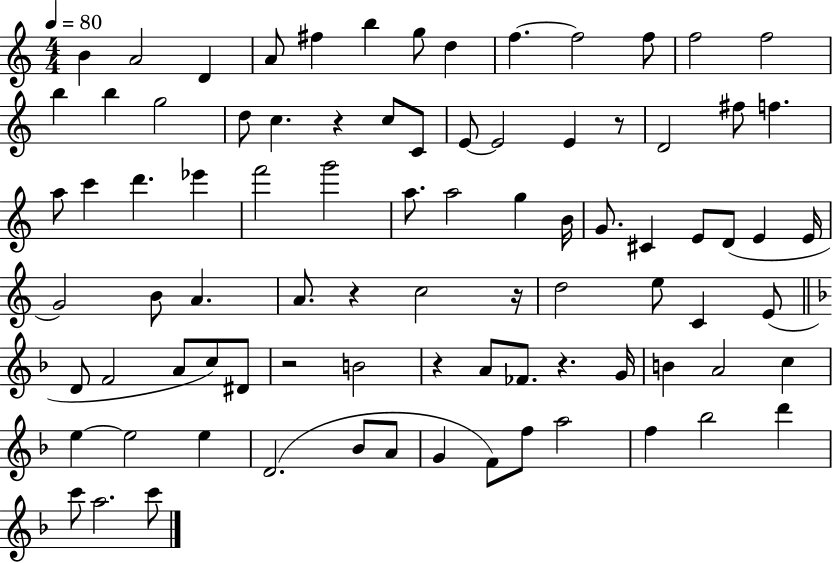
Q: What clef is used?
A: treble